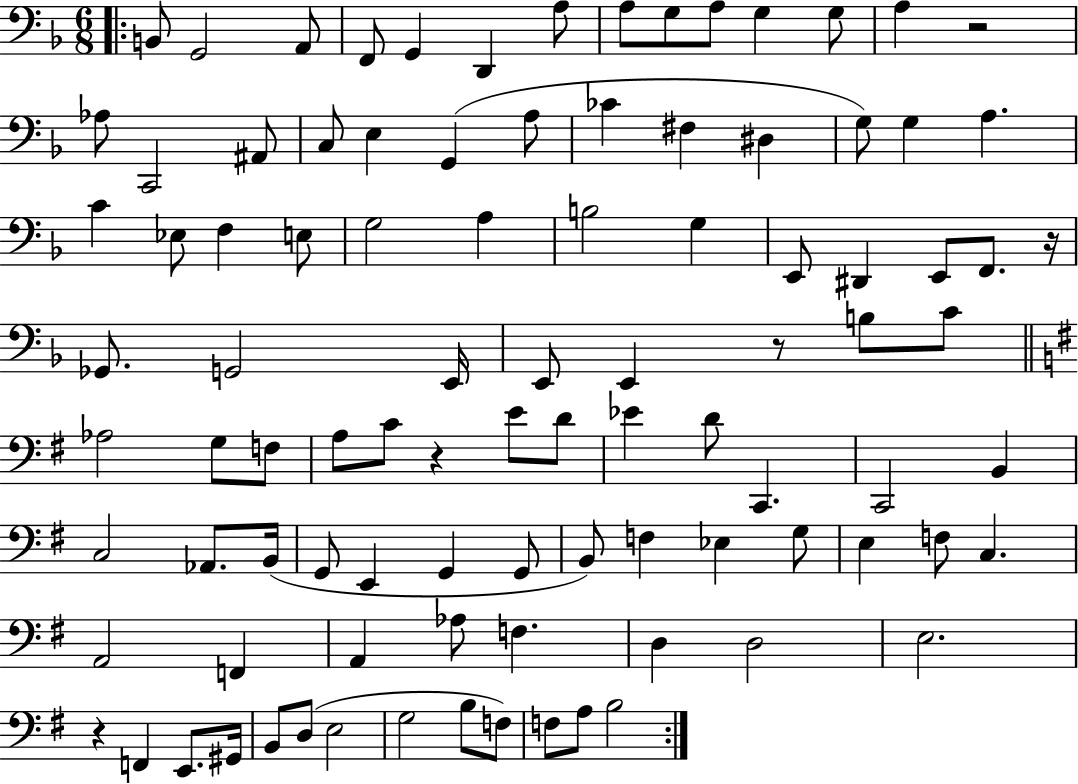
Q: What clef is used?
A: bass